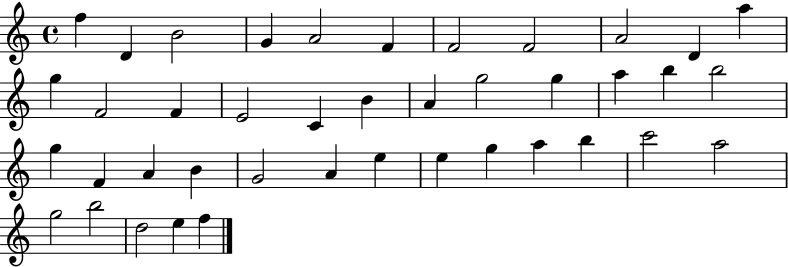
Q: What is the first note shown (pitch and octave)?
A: F5